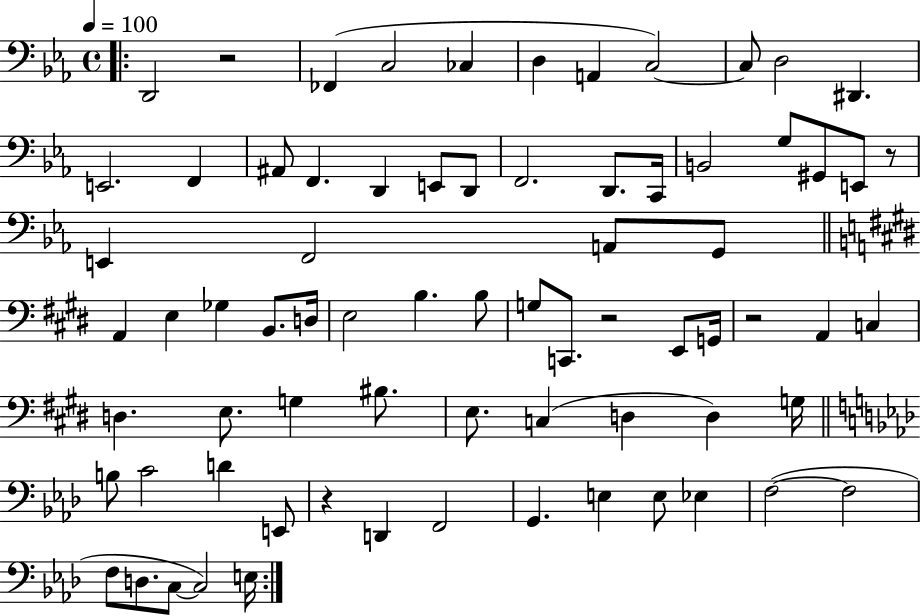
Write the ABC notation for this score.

X:1
T:
M:C
L:1/8
Q:1/4=100
K:Eb clef=bass
|: D,,4 z4 | (_F,,2 C,4 _C,2 | D,2 =A,,2 C,4-) | C, D,4 ^D,,3 |
=E,,6 F,,2 | ^A,, F,,3 D,,2 =E,, D,, | F,,6 D,,3/2 C,,/2 | =B,,4 G, ^G,, =E,, z |
=E,,2 F,,4 =A,, G,, ||
K:E clef=bass
A,,2 E,2 _G,2 B,,3/2 =D,/2 | E,4 B,3 B, | =G, =C,,3/2 z4 E,, =G,,/2 | z4 A,,2 =C,2 |
=D,3 E,3/2 =G,2 ^B,3/2 | E,3/2 (=C,2 =D,2 =D,2) =G,/2 ||
K:Ab clef=bass
=B, C4 =D2 =E,, | z2 =D,,2 F,,4 | G,,3 =E,2 =E, _E,2 | (F,4- F,4 |
F, =D,3/2 C,- C,4) =E,/2 :|